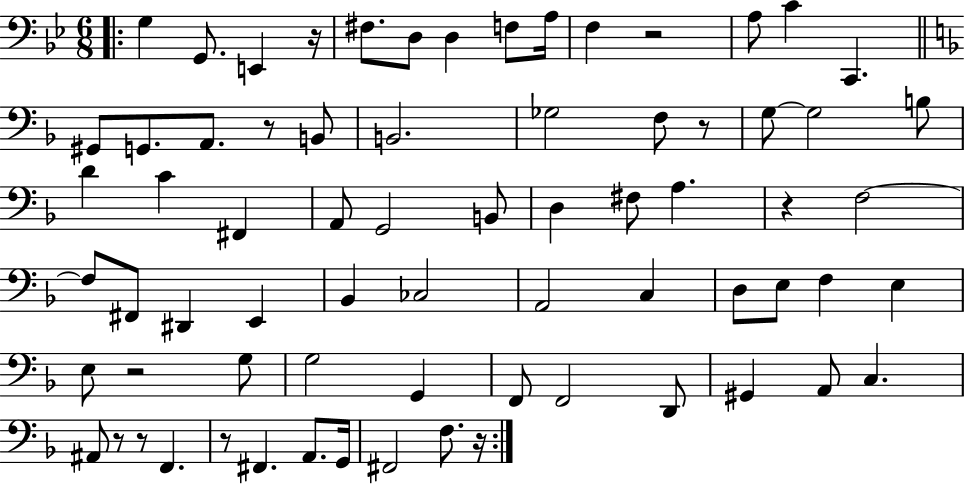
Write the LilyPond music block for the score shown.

{
  \clef bass
  \numericTimeSignature
  \time 6/8
  \key bes \major
  \repeat volta 2 { \bar ".|:" g4 g,8. e,4 r16 | fis8. d8 d4 f8 a16 | f4 r2 | a8 c'4 c,4. | \break \bar "||" \break \key d \minor gis,8 g,8. a,8. r8 b,8 | b,2. | ges2 f8 r8 | g8~ g2 b8 | \break d'4 c'4 fis,4 | a,8 g,2 b,8 | d4 fis8 a4. | r4 f2~ | \break f8 fis,8 dis,4 e,4 | bes,4 ces2 | a,2 c4 | d8 e8 f4 e4 | \break e8 r2 g8 | g2 g,4 | f,8 f,2 d,8 | gis,4 a,8 c4. | \break ais,8 r8 r8 f,4. | r8 fis,4. a,8. g,16 | fis,2 f8. r16 | }
}